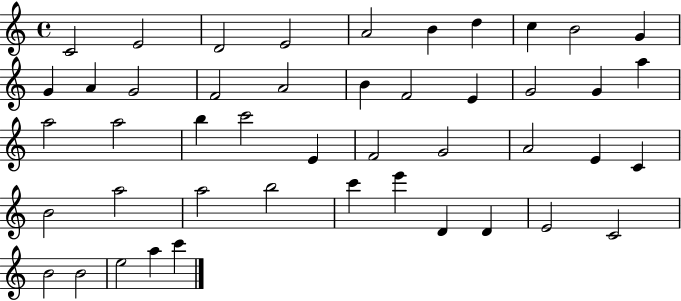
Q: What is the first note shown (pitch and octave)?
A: C4